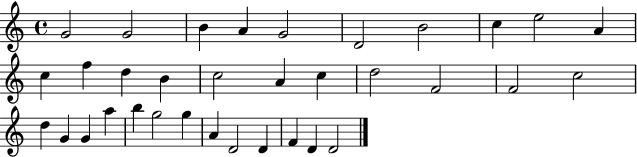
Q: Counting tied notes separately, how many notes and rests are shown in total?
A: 34